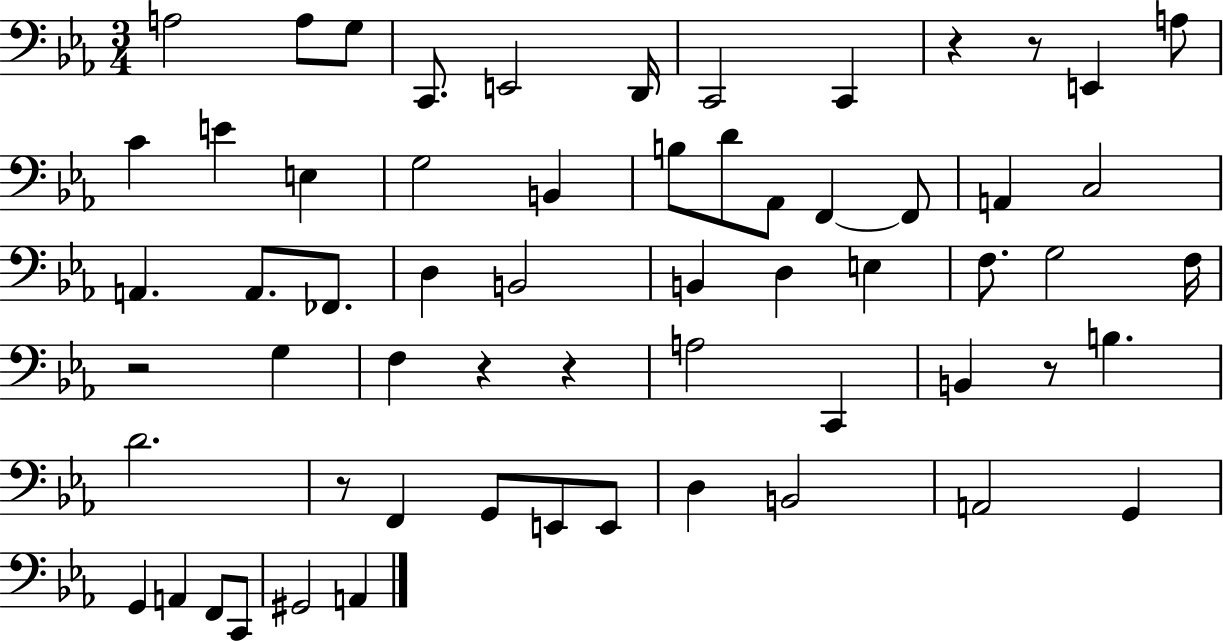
A3/h A3/e G3/e C2/e. E2/h D2/s C2/h C2/q R/q R/e E2/q A3/e C4/q E4/q E3/q G3/h B2/q B3/e D4/e Ab2/e F2/q F2/e A2/q C3/h A2/q. A2/e. Fb2/e. D3/q B2/h B2/q D3/q E3/q F3/e. G3/h F3/s R/h G3/q F3/q R/q R/q A3/h C2/q B2/q R/e B3/q. D4/h. R/e F2/q G2/e E2/e E2/e D3/q B2/h A2/h G2/q G2/q A2/q F2/e C2/e G#2/h A2/q